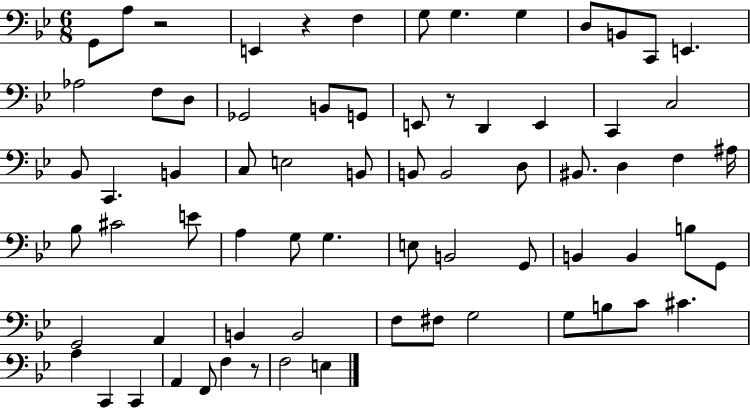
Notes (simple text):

G2/e A3/e R/h E2/q R/q F3/q G3/e G3/q. G3/q D3/e B2/e C2/e E2/q. Ab3/h F3/e D3/e Gb2/h B2/e G2/e E2/e R/e D2/q E2/q C2/q C3/h Bb2/e C2/q. B2/q C3/e E3/h B2/e B2/e B2/h D3/e B#2/e. D3/q F3/q A#3/s Bb3/e C#4/h E4/e A3/q G3/e G3/q. E3/e B2/h G2/e B2/q B2/q B3/e G2/e G2/h A2/q B2/q B2/h F3/e F#3/e G3/h G3/e B3/e C4/e C#4/q. A3/q C2/q C2/q A2/q F2/e F3/q R/e F3/h E3/q